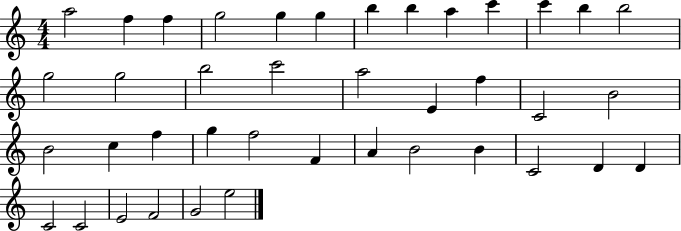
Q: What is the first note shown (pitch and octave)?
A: A5